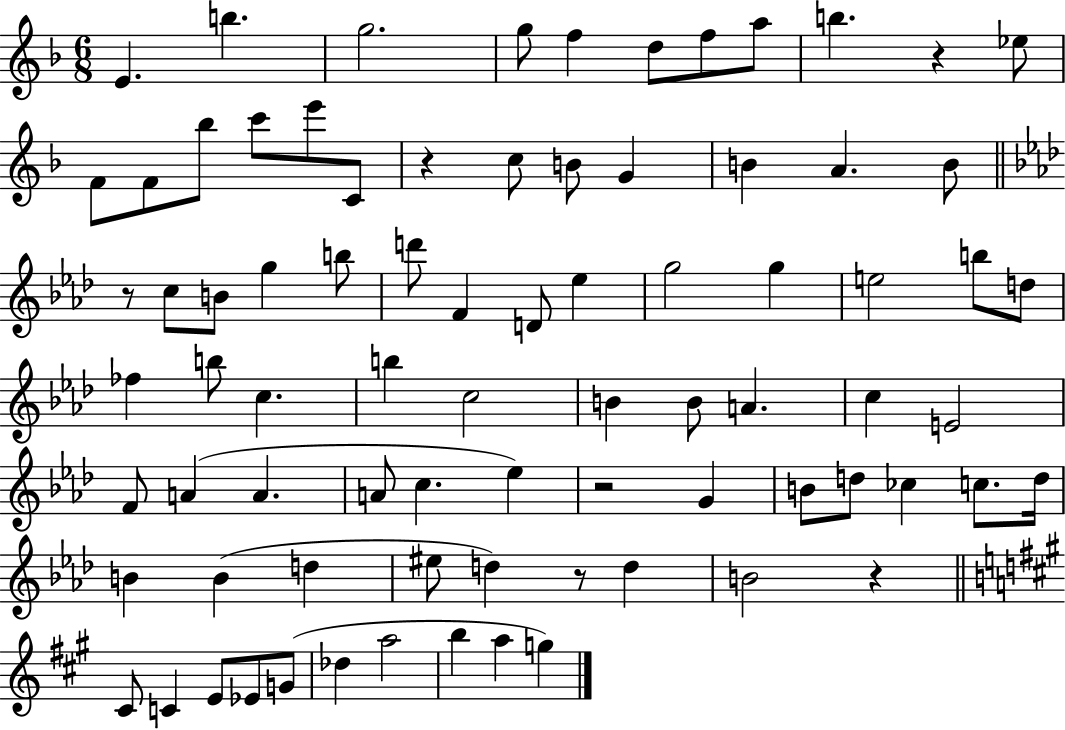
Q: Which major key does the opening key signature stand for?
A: F major